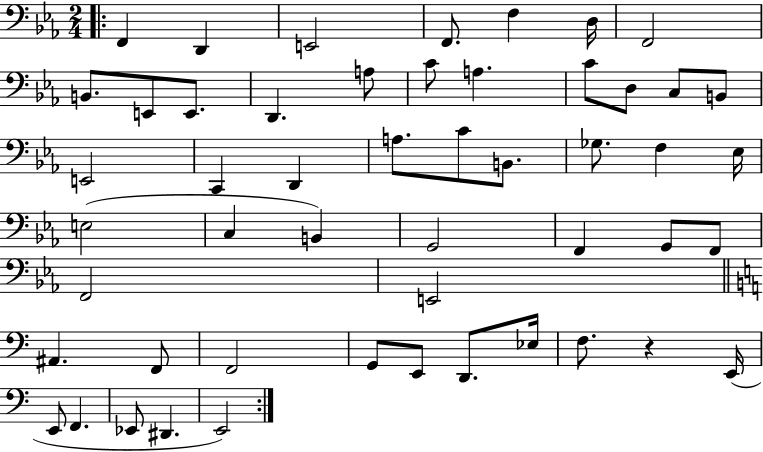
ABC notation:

X:1
T:
M:2/4
L:1/8
K:Eb clef=bass
|: F,,2 D,,2 | =E,,4 | F,,3/2 F,2 D,/2 | F,,4 |
=B,,3/2 =E,, =E,,3/2 | D,,3 =A, | C =A,3 | C D, C, =B,, |
=E,,4 | C,,2 D,,2 | =A,3/2 C =B,,3/2 | _G,3/2 F,2 E,/2 |
(=E,4 | C,2 =B,,2) | G,,4 | F,,2 G,, F,, |
F,,4 | =E,,4 ||
K:C clef=bass
^A,,3 F,, | F,,4 | G,, E,, D,,3/2 _E,/2 | F,3/2 z2 (E,,/2 |
E,, F,,3 | _E,, ^D,,3 | E,,4) :|